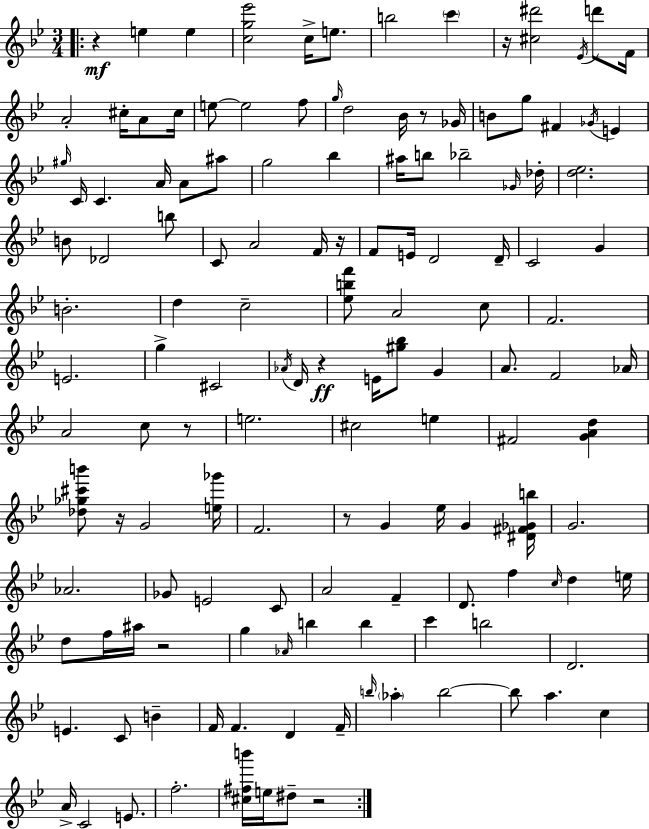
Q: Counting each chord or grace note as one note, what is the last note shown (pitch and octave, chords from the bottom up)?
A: D#5